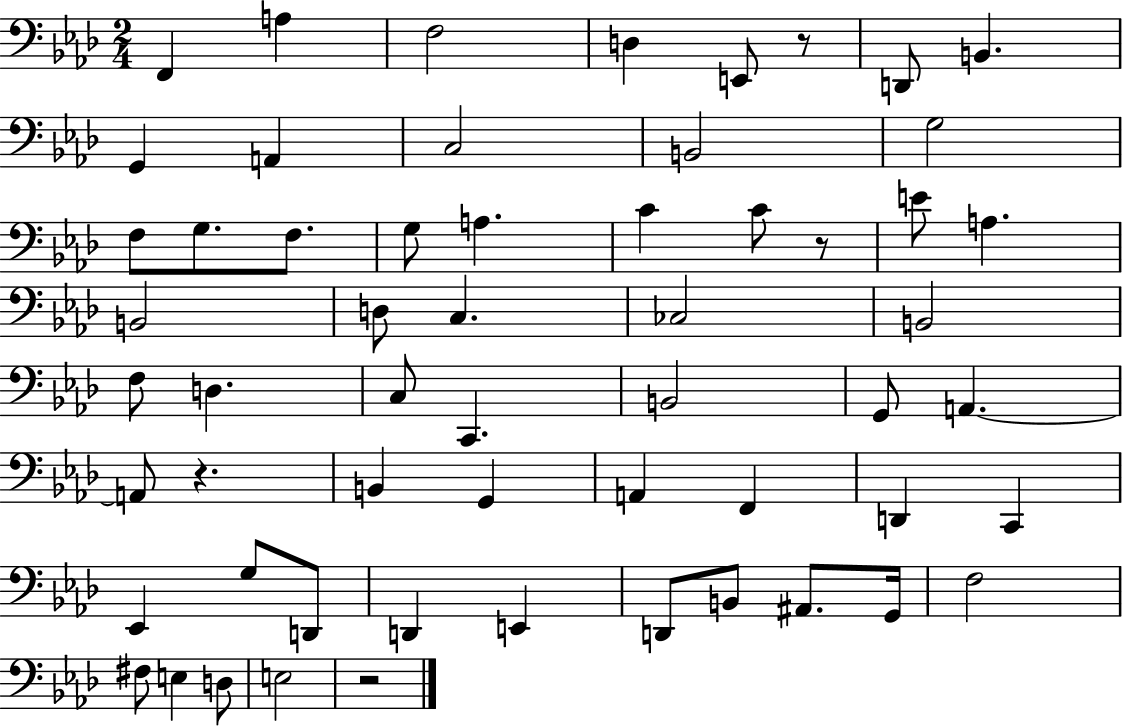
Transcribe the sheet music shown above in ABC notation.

X:1
T:
M:2/4
L:1/8
K:Ab clef=bass
F,,2 =A,2 | F,4 | =D,2 =E,, z | =D,, =B,,3 |
G,,2 =A,,2 | C,4 | =B,,4 | G,4 |
F, G,3/2 F,3/2 | G, =A,3 | C2 C z | =E =A,3 |
=B,,4 | =D, C,3 | _C,4 | =B,,4 |
F, =D,3 | C, C,,3 | =B,,4 | G,, =A,,3- |
=A,, z3 | =B,,2 G,,2 | =A,,2 F,,2 | =D,,2 C,,2 |
E,,2 G, =D,, | =D,,2 =E,,2 | =D,, =B,, ^A,,3/2 G,,/2 | F,4 |
^F, =E,2 =D, | =E,4 | z4 |]